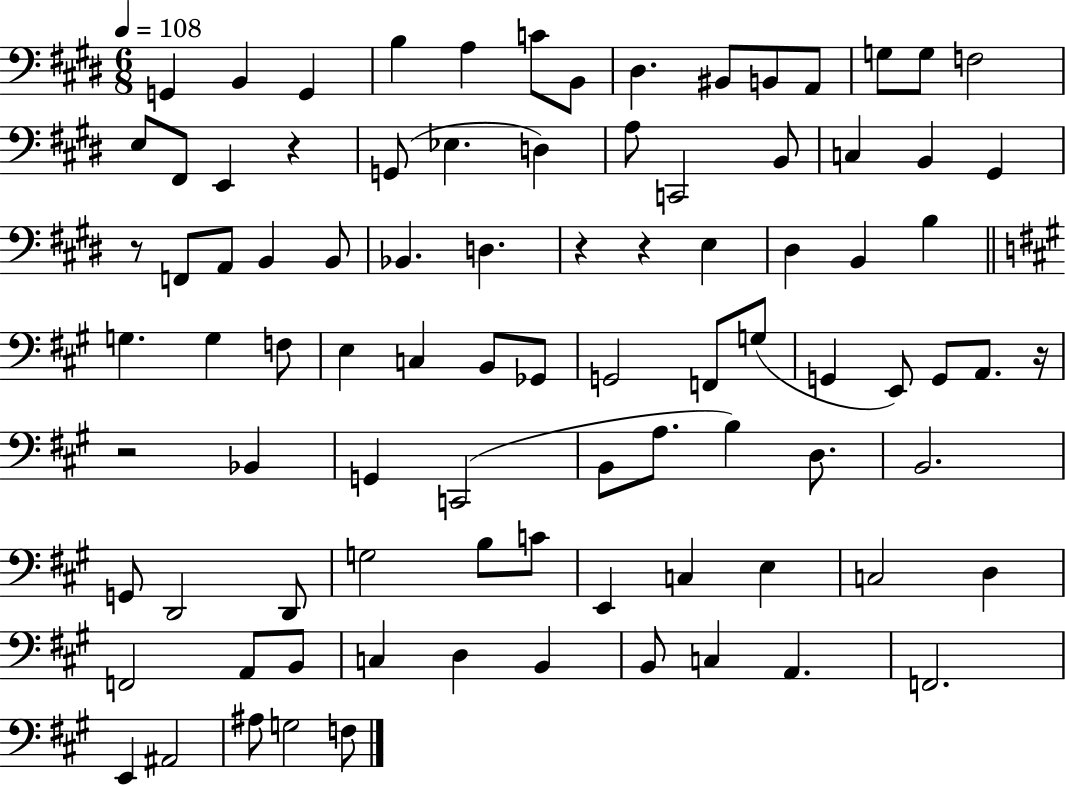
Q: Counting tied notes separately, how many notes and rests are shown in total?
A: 90